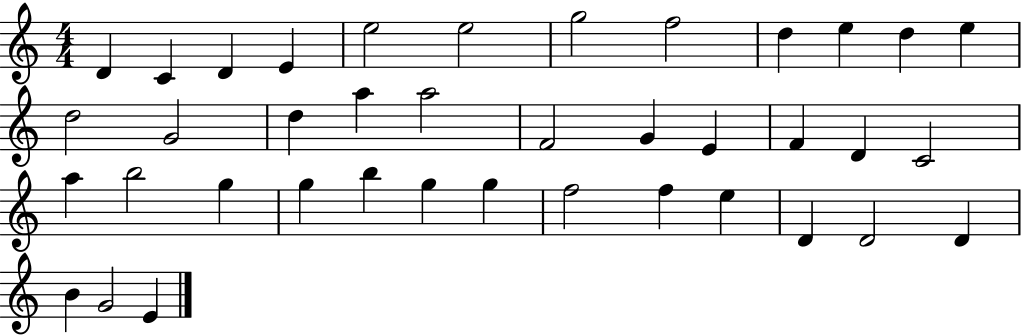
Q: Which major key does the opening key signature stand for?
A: C major